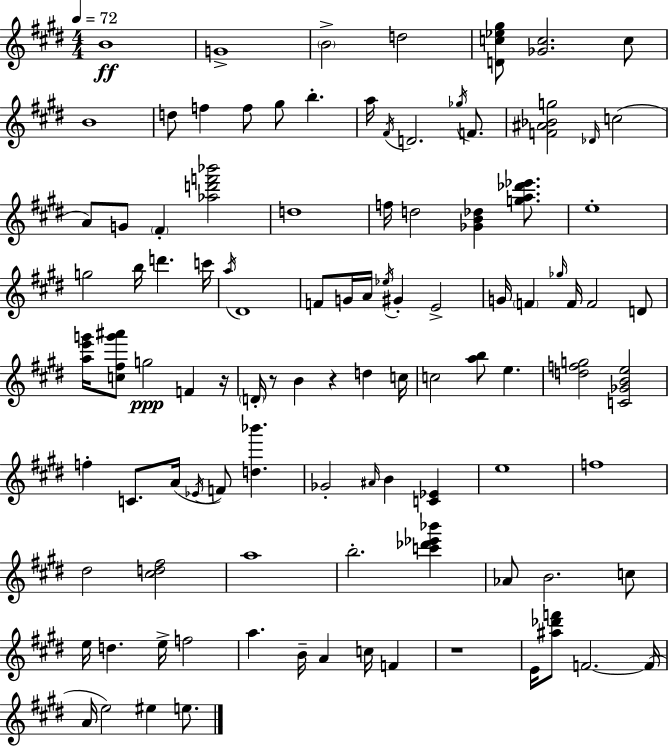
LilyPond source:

{
  \clef treble
  \numericTimeSignature
  \time 4/4
  \key e \major
  \tempo 4 = 72
  b'1\ff | g'1-> | \parenthesize b'2-> d''2 | <d' c'' ees'' gis''>8 <ges' c''>2. c''8 | \break b'1 | d''8 f''4 f''8 gis''8 b''4.-. | a''16 \acciaccatura { fis'16 } d'2. \acciaccatura { ges''16 } f'8. | <f' ais' bes' g''>2 \grace { des'16 }( c''2 | \break a'8) g'8 \parenthesize fis'4-. <aes'' d''' f''' bes'''>2 | d''1 | f''16 d''2 <ges' b' des''>4 <g'' a'' des''' ees'''>8. | e''1-. | \break g''2 b''16 d'''4. c'''16 | \acciaccatura { a''16 } dis'1 | f'8 g'16 a'16 \acciaccatura { ees''16 } gis'4-. e'2-> | g'16 \parenthesize f'4 \grace { ges''16 } f'16 f'2 d'8 | \break <a'' e''' g'''>16 <c'' fis'' g''' ais'''>8 g''2\ppp f'4 r16 | \parenthesize d'16-. r8 b'4 r4 d''4 c''16 | c''2 <a'' b''>8 e''4. | <d'' f'' g''>2 <c' ges' b' e''>2 | \break f''4-. c'8. a'16( \acciaccatura { ees'16 } f'8) <d'' bes'''>4. | ges'2-. \grace { ais'16 } b'4 <c' ees'>4 | e''1 | f''1 | \break dis''2 <cis'' d'' fis''>2 | a''1 | b''2.-. <c''' des''' ees''' bes'''>4 | aes'8 b'2. c''8 | \break e''16 d''4. e''16-> f''2 | a''4. b'16-- a'4 c''16 f'4 | r1 | e'16 <ais'' des''' f'''>8 f'2.~ f'16( | \break a'16 e''2) eis''4 e''8. | \bar "|."
}